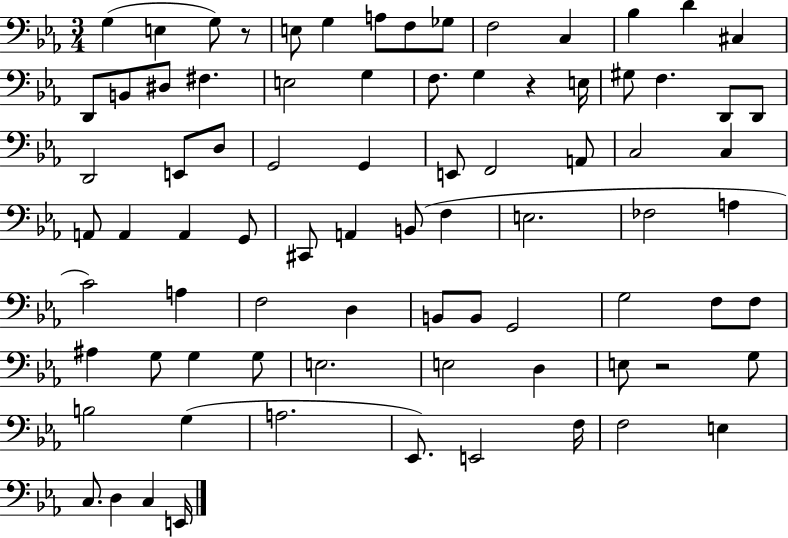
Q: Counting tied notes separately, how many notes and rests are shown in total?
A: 81